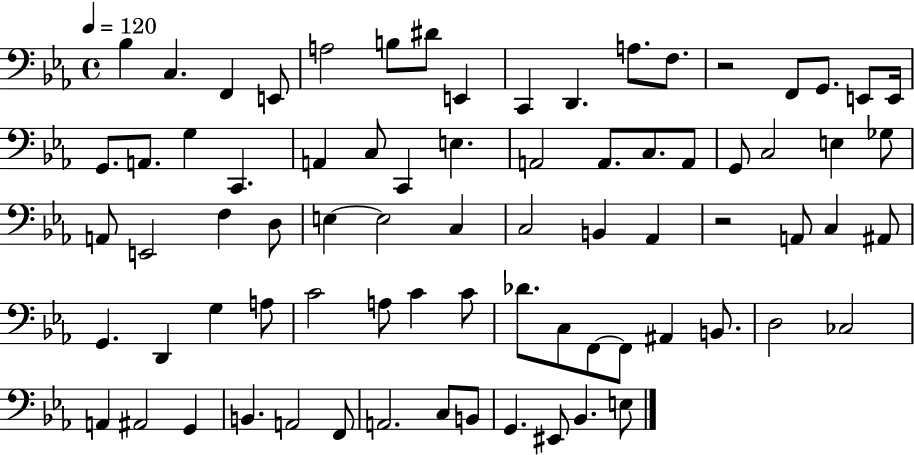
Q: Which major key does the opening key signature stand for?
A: Eb major